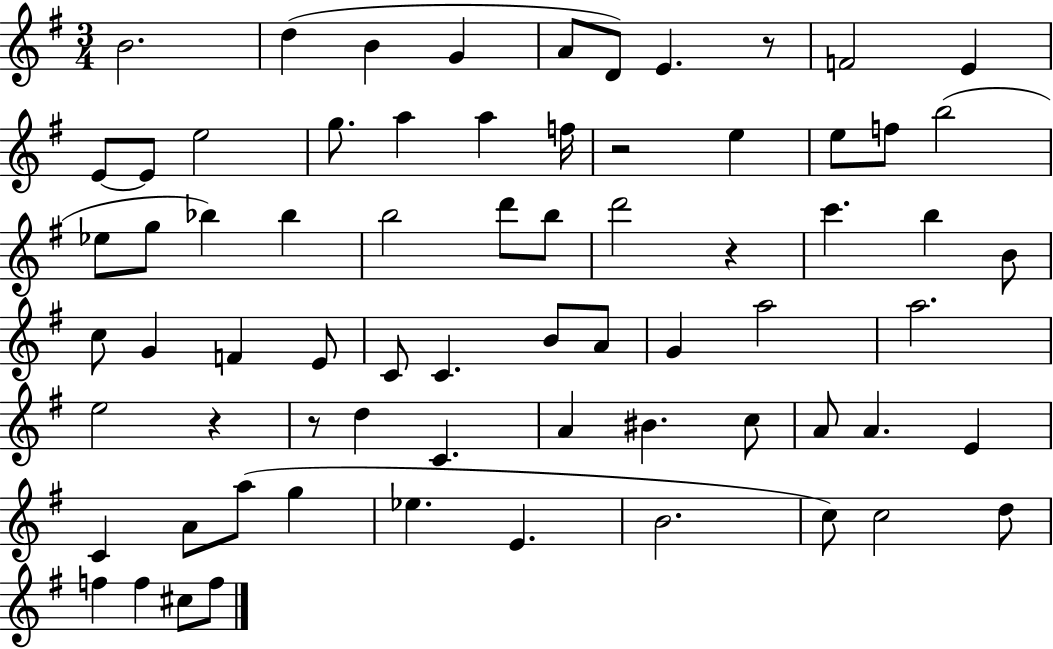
X:1
T:
M:3/4
L:1/8
K:G
B6 | (d2 B2 G2 | A D) E3 z | =F4 E2 |
E- E e4 | g3/2 a2 a2 =f/2 | z4 e2 | e =f (b4 |
_e g _b2) _b2 | b4 d' b | d'4 z2 | c'3 b2 B |
c G2 =F2 E | C C3 B A | G2 a4 | a6 |
e4 z2 | z d2 C3 | A2 ^B3 c | A A3 E2 |
C2 A (a g2 | _e3 =E3 | B6 | c) c4 d |
=f2 =f2 ^c =f |]